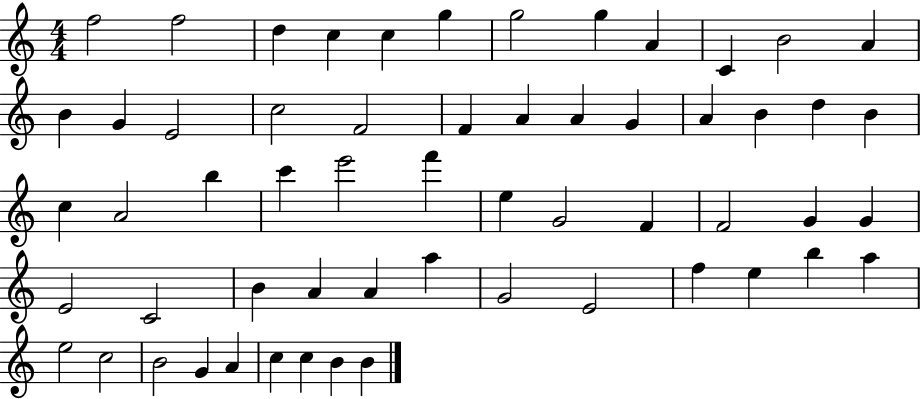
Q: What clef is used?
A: treble